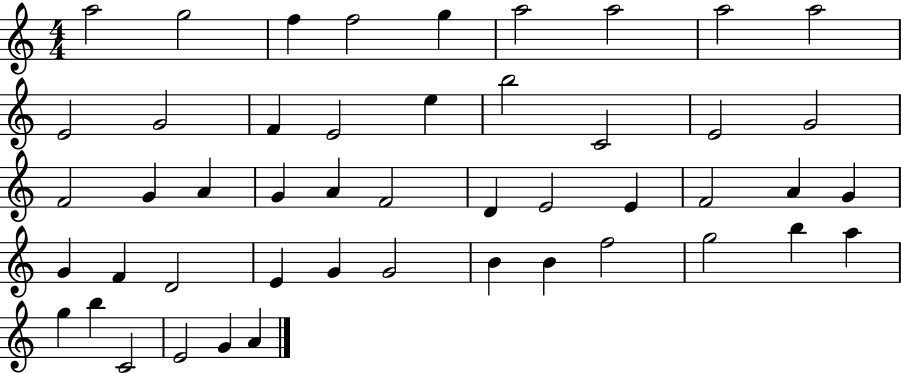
A5/h G5/h F5/q F5/h G5/q A5/h A5/h A5/h A5/h E4/h G4/h F4/q E4/h E5/q B5/h C4/h E4/h G4/h F4/h G4/q A4/q G4/q A4/q F4/h D4/q E4/h E4/q F4/h A4/q G4/q G4/q F4/q D4/h E4/q G4/q G4/h B4/q B4/q F5/h G5/h B5/q A5/q G5/q B5/q C4/h E4/h G4/q A4/q